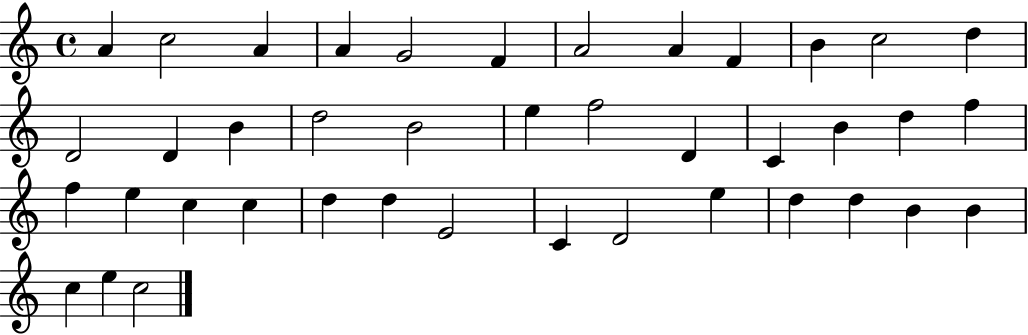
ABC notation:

X:1
T:
M:C
L:1/8
K:C
A2 c4 A2 | A2 G4 F2 | A4 A2 F2 | B2 c4 d2 |
D4 D2 B2 | d4 B4 | e2 f4 D2 | C2 B2 d2 f2 |
f2 e2 c2 c2 | d2 d2 E4 | C2 D4 e2 | d2 d2 B2 B2 |
c2 e2 c4 |]